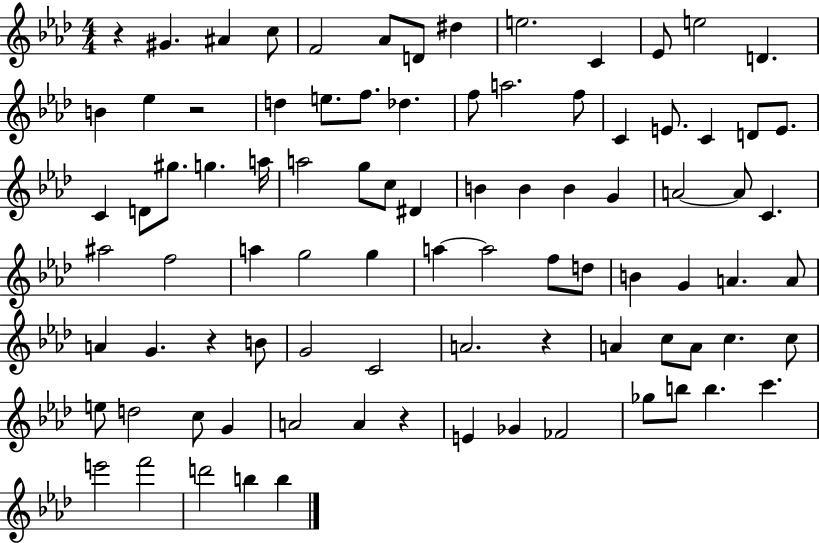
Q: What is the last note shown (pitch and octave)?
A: B5